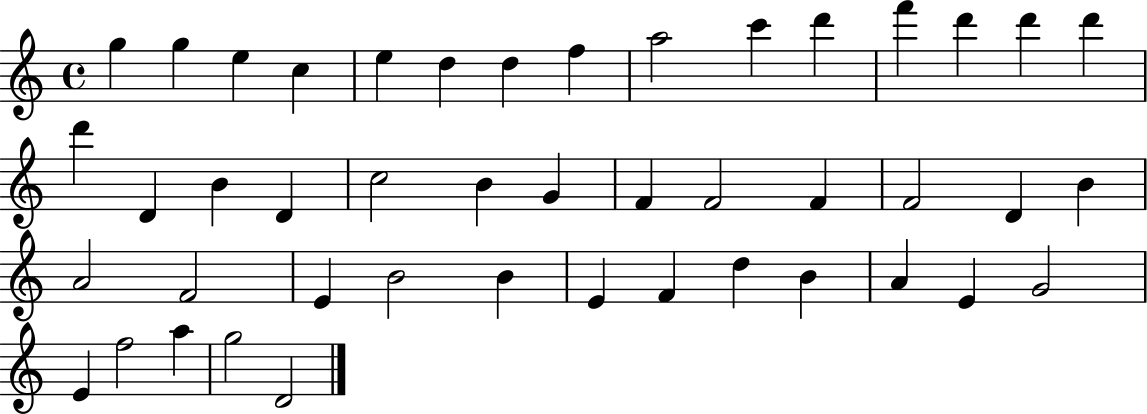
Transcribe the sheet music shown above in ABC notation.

X:1
T:
M:C
L:1/8
K:C
g2 g2 e2 c2 | e2 d2 d2 f2 | a4 c'2 d'2 | f'2 d'2 d'2 d'2 |
d'2 D2 B2 D2 | c4 B2 G2 | F2 F4 F2 | F4 D2 B2 |
A4 F4 | E2 B4 B2 | E2 F2 d2 B2 | A2 E2 G4 |
E2 f4 a2 | g4 D4 |]